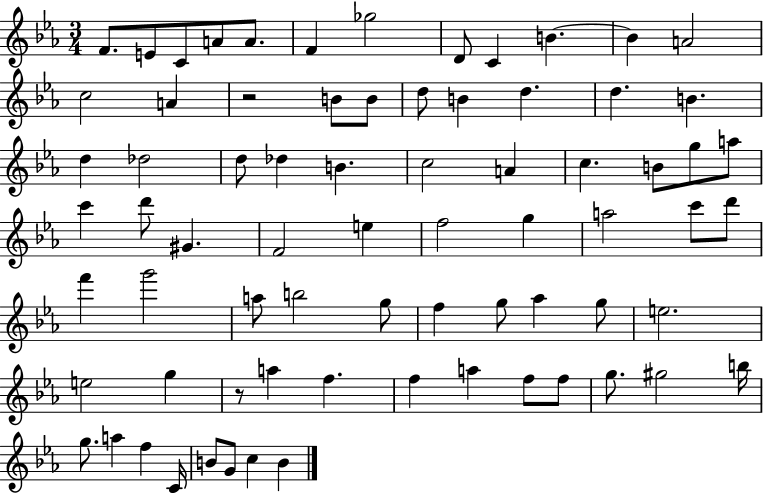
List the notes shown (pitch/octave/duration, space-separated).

F4/e. E4/e C4/e A4/e A4/e. F4/q Gb5/h D4/e C4/q B4/q. B4/q A4/h C5/h A4/q R/h B4/e B4/e D5/e B4/q D5/q. D5/q. B4/q. D5/q Db5/h D5/e Db5/q B4/q. C5/h A4/q C5/q. B4/e G5/e A5/e C6/q D6/e G#4/q. F4/h E5/q F5/h G5/q A5/h C6/e D6/e F6/q G6/h A5/e B5/h G5/e F5/q G5/e Ab5/q G5/e E5/h. E5/h G5/q R/e A5/q F5/q. F5/q A5/q F5/e F5/e G5/e. G#5/h B5/s G5/e. A5/q F5/q C4/s B4/e G4/e C5/q B4/q